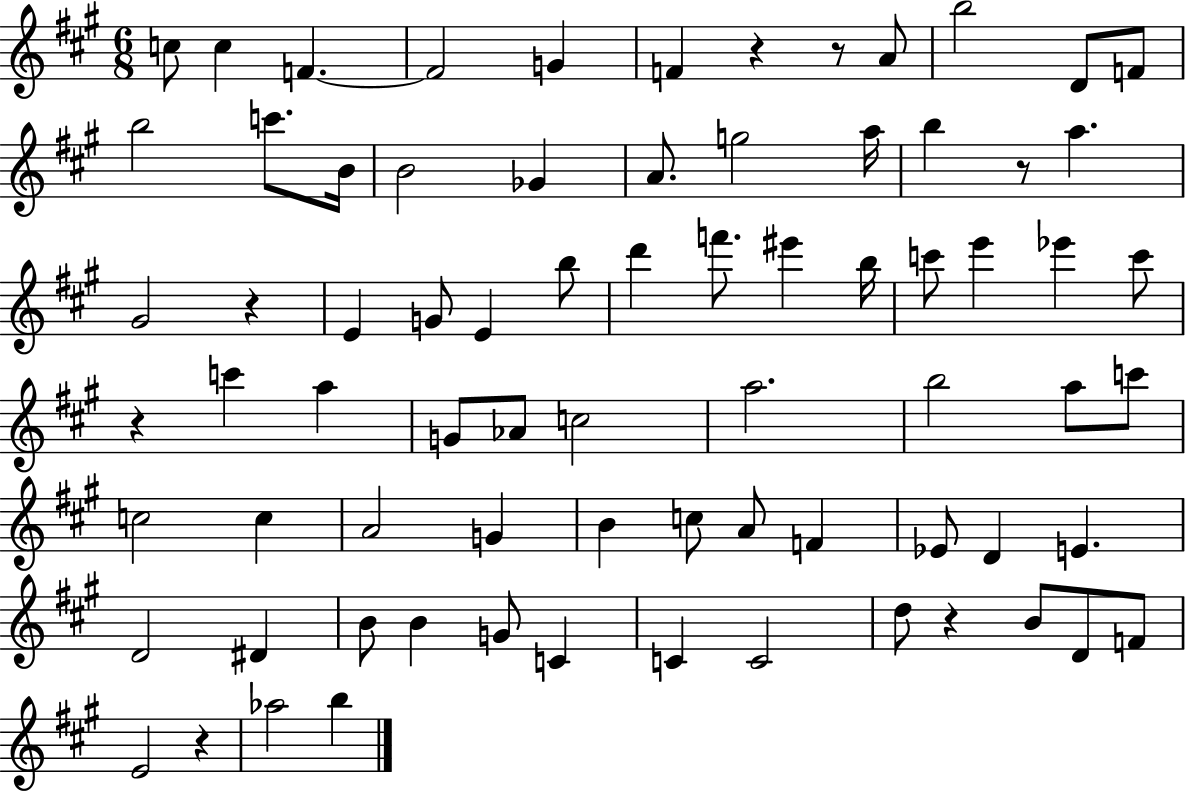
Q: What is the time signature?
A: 6/8